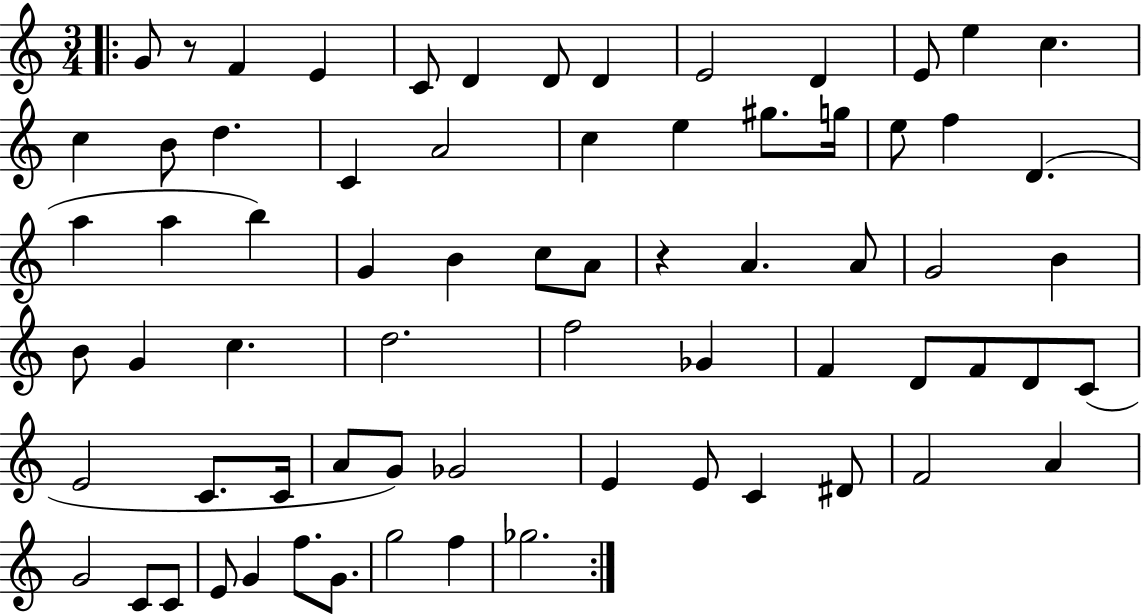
X:1
T:
M:3/4
L:1/8
K:C
|: G z F2 E2 | C D2 D D2 | E4 D2 | E e2 c3 |
c2 B d3 | C2 A4 | c2 e2 ^g3/2 =g/2 | e f2 (D3 |
a2 a2 b2) | G2 B2 c A | z2 A3 A | G4 B2 |
B G2 c3 | d6 | f4 _G2 | F2 D F D (C |
E4 C3/2 C/2 | A G) _G4 | E2 E C2 ^D | F4 A2 |
G4 C C | E G2 f3/2 G3/2 | g4 f2 | _g6 :|